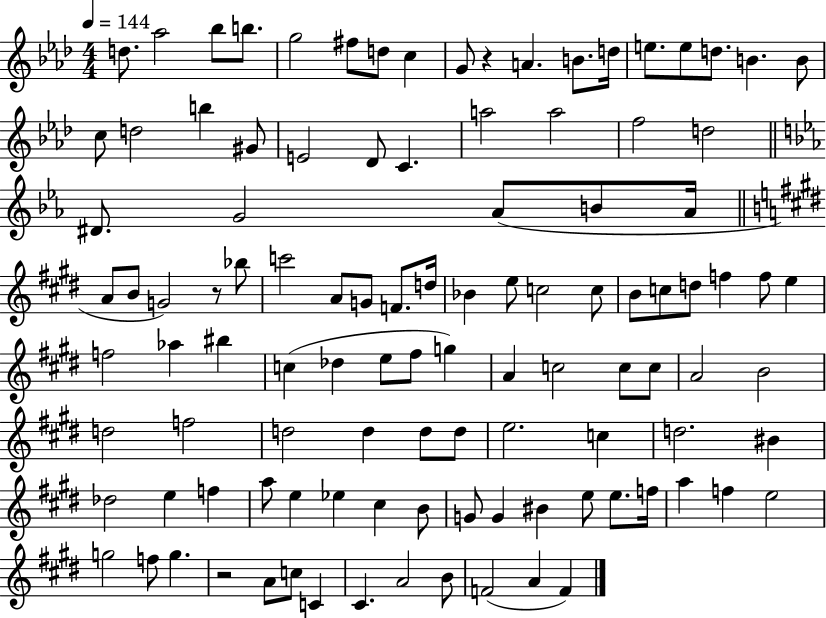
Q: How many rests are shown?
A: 3